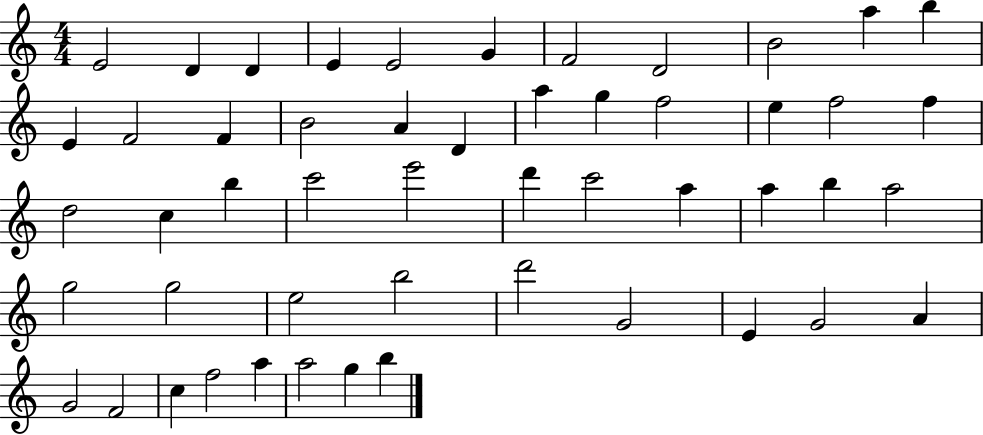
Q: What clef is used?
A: treble